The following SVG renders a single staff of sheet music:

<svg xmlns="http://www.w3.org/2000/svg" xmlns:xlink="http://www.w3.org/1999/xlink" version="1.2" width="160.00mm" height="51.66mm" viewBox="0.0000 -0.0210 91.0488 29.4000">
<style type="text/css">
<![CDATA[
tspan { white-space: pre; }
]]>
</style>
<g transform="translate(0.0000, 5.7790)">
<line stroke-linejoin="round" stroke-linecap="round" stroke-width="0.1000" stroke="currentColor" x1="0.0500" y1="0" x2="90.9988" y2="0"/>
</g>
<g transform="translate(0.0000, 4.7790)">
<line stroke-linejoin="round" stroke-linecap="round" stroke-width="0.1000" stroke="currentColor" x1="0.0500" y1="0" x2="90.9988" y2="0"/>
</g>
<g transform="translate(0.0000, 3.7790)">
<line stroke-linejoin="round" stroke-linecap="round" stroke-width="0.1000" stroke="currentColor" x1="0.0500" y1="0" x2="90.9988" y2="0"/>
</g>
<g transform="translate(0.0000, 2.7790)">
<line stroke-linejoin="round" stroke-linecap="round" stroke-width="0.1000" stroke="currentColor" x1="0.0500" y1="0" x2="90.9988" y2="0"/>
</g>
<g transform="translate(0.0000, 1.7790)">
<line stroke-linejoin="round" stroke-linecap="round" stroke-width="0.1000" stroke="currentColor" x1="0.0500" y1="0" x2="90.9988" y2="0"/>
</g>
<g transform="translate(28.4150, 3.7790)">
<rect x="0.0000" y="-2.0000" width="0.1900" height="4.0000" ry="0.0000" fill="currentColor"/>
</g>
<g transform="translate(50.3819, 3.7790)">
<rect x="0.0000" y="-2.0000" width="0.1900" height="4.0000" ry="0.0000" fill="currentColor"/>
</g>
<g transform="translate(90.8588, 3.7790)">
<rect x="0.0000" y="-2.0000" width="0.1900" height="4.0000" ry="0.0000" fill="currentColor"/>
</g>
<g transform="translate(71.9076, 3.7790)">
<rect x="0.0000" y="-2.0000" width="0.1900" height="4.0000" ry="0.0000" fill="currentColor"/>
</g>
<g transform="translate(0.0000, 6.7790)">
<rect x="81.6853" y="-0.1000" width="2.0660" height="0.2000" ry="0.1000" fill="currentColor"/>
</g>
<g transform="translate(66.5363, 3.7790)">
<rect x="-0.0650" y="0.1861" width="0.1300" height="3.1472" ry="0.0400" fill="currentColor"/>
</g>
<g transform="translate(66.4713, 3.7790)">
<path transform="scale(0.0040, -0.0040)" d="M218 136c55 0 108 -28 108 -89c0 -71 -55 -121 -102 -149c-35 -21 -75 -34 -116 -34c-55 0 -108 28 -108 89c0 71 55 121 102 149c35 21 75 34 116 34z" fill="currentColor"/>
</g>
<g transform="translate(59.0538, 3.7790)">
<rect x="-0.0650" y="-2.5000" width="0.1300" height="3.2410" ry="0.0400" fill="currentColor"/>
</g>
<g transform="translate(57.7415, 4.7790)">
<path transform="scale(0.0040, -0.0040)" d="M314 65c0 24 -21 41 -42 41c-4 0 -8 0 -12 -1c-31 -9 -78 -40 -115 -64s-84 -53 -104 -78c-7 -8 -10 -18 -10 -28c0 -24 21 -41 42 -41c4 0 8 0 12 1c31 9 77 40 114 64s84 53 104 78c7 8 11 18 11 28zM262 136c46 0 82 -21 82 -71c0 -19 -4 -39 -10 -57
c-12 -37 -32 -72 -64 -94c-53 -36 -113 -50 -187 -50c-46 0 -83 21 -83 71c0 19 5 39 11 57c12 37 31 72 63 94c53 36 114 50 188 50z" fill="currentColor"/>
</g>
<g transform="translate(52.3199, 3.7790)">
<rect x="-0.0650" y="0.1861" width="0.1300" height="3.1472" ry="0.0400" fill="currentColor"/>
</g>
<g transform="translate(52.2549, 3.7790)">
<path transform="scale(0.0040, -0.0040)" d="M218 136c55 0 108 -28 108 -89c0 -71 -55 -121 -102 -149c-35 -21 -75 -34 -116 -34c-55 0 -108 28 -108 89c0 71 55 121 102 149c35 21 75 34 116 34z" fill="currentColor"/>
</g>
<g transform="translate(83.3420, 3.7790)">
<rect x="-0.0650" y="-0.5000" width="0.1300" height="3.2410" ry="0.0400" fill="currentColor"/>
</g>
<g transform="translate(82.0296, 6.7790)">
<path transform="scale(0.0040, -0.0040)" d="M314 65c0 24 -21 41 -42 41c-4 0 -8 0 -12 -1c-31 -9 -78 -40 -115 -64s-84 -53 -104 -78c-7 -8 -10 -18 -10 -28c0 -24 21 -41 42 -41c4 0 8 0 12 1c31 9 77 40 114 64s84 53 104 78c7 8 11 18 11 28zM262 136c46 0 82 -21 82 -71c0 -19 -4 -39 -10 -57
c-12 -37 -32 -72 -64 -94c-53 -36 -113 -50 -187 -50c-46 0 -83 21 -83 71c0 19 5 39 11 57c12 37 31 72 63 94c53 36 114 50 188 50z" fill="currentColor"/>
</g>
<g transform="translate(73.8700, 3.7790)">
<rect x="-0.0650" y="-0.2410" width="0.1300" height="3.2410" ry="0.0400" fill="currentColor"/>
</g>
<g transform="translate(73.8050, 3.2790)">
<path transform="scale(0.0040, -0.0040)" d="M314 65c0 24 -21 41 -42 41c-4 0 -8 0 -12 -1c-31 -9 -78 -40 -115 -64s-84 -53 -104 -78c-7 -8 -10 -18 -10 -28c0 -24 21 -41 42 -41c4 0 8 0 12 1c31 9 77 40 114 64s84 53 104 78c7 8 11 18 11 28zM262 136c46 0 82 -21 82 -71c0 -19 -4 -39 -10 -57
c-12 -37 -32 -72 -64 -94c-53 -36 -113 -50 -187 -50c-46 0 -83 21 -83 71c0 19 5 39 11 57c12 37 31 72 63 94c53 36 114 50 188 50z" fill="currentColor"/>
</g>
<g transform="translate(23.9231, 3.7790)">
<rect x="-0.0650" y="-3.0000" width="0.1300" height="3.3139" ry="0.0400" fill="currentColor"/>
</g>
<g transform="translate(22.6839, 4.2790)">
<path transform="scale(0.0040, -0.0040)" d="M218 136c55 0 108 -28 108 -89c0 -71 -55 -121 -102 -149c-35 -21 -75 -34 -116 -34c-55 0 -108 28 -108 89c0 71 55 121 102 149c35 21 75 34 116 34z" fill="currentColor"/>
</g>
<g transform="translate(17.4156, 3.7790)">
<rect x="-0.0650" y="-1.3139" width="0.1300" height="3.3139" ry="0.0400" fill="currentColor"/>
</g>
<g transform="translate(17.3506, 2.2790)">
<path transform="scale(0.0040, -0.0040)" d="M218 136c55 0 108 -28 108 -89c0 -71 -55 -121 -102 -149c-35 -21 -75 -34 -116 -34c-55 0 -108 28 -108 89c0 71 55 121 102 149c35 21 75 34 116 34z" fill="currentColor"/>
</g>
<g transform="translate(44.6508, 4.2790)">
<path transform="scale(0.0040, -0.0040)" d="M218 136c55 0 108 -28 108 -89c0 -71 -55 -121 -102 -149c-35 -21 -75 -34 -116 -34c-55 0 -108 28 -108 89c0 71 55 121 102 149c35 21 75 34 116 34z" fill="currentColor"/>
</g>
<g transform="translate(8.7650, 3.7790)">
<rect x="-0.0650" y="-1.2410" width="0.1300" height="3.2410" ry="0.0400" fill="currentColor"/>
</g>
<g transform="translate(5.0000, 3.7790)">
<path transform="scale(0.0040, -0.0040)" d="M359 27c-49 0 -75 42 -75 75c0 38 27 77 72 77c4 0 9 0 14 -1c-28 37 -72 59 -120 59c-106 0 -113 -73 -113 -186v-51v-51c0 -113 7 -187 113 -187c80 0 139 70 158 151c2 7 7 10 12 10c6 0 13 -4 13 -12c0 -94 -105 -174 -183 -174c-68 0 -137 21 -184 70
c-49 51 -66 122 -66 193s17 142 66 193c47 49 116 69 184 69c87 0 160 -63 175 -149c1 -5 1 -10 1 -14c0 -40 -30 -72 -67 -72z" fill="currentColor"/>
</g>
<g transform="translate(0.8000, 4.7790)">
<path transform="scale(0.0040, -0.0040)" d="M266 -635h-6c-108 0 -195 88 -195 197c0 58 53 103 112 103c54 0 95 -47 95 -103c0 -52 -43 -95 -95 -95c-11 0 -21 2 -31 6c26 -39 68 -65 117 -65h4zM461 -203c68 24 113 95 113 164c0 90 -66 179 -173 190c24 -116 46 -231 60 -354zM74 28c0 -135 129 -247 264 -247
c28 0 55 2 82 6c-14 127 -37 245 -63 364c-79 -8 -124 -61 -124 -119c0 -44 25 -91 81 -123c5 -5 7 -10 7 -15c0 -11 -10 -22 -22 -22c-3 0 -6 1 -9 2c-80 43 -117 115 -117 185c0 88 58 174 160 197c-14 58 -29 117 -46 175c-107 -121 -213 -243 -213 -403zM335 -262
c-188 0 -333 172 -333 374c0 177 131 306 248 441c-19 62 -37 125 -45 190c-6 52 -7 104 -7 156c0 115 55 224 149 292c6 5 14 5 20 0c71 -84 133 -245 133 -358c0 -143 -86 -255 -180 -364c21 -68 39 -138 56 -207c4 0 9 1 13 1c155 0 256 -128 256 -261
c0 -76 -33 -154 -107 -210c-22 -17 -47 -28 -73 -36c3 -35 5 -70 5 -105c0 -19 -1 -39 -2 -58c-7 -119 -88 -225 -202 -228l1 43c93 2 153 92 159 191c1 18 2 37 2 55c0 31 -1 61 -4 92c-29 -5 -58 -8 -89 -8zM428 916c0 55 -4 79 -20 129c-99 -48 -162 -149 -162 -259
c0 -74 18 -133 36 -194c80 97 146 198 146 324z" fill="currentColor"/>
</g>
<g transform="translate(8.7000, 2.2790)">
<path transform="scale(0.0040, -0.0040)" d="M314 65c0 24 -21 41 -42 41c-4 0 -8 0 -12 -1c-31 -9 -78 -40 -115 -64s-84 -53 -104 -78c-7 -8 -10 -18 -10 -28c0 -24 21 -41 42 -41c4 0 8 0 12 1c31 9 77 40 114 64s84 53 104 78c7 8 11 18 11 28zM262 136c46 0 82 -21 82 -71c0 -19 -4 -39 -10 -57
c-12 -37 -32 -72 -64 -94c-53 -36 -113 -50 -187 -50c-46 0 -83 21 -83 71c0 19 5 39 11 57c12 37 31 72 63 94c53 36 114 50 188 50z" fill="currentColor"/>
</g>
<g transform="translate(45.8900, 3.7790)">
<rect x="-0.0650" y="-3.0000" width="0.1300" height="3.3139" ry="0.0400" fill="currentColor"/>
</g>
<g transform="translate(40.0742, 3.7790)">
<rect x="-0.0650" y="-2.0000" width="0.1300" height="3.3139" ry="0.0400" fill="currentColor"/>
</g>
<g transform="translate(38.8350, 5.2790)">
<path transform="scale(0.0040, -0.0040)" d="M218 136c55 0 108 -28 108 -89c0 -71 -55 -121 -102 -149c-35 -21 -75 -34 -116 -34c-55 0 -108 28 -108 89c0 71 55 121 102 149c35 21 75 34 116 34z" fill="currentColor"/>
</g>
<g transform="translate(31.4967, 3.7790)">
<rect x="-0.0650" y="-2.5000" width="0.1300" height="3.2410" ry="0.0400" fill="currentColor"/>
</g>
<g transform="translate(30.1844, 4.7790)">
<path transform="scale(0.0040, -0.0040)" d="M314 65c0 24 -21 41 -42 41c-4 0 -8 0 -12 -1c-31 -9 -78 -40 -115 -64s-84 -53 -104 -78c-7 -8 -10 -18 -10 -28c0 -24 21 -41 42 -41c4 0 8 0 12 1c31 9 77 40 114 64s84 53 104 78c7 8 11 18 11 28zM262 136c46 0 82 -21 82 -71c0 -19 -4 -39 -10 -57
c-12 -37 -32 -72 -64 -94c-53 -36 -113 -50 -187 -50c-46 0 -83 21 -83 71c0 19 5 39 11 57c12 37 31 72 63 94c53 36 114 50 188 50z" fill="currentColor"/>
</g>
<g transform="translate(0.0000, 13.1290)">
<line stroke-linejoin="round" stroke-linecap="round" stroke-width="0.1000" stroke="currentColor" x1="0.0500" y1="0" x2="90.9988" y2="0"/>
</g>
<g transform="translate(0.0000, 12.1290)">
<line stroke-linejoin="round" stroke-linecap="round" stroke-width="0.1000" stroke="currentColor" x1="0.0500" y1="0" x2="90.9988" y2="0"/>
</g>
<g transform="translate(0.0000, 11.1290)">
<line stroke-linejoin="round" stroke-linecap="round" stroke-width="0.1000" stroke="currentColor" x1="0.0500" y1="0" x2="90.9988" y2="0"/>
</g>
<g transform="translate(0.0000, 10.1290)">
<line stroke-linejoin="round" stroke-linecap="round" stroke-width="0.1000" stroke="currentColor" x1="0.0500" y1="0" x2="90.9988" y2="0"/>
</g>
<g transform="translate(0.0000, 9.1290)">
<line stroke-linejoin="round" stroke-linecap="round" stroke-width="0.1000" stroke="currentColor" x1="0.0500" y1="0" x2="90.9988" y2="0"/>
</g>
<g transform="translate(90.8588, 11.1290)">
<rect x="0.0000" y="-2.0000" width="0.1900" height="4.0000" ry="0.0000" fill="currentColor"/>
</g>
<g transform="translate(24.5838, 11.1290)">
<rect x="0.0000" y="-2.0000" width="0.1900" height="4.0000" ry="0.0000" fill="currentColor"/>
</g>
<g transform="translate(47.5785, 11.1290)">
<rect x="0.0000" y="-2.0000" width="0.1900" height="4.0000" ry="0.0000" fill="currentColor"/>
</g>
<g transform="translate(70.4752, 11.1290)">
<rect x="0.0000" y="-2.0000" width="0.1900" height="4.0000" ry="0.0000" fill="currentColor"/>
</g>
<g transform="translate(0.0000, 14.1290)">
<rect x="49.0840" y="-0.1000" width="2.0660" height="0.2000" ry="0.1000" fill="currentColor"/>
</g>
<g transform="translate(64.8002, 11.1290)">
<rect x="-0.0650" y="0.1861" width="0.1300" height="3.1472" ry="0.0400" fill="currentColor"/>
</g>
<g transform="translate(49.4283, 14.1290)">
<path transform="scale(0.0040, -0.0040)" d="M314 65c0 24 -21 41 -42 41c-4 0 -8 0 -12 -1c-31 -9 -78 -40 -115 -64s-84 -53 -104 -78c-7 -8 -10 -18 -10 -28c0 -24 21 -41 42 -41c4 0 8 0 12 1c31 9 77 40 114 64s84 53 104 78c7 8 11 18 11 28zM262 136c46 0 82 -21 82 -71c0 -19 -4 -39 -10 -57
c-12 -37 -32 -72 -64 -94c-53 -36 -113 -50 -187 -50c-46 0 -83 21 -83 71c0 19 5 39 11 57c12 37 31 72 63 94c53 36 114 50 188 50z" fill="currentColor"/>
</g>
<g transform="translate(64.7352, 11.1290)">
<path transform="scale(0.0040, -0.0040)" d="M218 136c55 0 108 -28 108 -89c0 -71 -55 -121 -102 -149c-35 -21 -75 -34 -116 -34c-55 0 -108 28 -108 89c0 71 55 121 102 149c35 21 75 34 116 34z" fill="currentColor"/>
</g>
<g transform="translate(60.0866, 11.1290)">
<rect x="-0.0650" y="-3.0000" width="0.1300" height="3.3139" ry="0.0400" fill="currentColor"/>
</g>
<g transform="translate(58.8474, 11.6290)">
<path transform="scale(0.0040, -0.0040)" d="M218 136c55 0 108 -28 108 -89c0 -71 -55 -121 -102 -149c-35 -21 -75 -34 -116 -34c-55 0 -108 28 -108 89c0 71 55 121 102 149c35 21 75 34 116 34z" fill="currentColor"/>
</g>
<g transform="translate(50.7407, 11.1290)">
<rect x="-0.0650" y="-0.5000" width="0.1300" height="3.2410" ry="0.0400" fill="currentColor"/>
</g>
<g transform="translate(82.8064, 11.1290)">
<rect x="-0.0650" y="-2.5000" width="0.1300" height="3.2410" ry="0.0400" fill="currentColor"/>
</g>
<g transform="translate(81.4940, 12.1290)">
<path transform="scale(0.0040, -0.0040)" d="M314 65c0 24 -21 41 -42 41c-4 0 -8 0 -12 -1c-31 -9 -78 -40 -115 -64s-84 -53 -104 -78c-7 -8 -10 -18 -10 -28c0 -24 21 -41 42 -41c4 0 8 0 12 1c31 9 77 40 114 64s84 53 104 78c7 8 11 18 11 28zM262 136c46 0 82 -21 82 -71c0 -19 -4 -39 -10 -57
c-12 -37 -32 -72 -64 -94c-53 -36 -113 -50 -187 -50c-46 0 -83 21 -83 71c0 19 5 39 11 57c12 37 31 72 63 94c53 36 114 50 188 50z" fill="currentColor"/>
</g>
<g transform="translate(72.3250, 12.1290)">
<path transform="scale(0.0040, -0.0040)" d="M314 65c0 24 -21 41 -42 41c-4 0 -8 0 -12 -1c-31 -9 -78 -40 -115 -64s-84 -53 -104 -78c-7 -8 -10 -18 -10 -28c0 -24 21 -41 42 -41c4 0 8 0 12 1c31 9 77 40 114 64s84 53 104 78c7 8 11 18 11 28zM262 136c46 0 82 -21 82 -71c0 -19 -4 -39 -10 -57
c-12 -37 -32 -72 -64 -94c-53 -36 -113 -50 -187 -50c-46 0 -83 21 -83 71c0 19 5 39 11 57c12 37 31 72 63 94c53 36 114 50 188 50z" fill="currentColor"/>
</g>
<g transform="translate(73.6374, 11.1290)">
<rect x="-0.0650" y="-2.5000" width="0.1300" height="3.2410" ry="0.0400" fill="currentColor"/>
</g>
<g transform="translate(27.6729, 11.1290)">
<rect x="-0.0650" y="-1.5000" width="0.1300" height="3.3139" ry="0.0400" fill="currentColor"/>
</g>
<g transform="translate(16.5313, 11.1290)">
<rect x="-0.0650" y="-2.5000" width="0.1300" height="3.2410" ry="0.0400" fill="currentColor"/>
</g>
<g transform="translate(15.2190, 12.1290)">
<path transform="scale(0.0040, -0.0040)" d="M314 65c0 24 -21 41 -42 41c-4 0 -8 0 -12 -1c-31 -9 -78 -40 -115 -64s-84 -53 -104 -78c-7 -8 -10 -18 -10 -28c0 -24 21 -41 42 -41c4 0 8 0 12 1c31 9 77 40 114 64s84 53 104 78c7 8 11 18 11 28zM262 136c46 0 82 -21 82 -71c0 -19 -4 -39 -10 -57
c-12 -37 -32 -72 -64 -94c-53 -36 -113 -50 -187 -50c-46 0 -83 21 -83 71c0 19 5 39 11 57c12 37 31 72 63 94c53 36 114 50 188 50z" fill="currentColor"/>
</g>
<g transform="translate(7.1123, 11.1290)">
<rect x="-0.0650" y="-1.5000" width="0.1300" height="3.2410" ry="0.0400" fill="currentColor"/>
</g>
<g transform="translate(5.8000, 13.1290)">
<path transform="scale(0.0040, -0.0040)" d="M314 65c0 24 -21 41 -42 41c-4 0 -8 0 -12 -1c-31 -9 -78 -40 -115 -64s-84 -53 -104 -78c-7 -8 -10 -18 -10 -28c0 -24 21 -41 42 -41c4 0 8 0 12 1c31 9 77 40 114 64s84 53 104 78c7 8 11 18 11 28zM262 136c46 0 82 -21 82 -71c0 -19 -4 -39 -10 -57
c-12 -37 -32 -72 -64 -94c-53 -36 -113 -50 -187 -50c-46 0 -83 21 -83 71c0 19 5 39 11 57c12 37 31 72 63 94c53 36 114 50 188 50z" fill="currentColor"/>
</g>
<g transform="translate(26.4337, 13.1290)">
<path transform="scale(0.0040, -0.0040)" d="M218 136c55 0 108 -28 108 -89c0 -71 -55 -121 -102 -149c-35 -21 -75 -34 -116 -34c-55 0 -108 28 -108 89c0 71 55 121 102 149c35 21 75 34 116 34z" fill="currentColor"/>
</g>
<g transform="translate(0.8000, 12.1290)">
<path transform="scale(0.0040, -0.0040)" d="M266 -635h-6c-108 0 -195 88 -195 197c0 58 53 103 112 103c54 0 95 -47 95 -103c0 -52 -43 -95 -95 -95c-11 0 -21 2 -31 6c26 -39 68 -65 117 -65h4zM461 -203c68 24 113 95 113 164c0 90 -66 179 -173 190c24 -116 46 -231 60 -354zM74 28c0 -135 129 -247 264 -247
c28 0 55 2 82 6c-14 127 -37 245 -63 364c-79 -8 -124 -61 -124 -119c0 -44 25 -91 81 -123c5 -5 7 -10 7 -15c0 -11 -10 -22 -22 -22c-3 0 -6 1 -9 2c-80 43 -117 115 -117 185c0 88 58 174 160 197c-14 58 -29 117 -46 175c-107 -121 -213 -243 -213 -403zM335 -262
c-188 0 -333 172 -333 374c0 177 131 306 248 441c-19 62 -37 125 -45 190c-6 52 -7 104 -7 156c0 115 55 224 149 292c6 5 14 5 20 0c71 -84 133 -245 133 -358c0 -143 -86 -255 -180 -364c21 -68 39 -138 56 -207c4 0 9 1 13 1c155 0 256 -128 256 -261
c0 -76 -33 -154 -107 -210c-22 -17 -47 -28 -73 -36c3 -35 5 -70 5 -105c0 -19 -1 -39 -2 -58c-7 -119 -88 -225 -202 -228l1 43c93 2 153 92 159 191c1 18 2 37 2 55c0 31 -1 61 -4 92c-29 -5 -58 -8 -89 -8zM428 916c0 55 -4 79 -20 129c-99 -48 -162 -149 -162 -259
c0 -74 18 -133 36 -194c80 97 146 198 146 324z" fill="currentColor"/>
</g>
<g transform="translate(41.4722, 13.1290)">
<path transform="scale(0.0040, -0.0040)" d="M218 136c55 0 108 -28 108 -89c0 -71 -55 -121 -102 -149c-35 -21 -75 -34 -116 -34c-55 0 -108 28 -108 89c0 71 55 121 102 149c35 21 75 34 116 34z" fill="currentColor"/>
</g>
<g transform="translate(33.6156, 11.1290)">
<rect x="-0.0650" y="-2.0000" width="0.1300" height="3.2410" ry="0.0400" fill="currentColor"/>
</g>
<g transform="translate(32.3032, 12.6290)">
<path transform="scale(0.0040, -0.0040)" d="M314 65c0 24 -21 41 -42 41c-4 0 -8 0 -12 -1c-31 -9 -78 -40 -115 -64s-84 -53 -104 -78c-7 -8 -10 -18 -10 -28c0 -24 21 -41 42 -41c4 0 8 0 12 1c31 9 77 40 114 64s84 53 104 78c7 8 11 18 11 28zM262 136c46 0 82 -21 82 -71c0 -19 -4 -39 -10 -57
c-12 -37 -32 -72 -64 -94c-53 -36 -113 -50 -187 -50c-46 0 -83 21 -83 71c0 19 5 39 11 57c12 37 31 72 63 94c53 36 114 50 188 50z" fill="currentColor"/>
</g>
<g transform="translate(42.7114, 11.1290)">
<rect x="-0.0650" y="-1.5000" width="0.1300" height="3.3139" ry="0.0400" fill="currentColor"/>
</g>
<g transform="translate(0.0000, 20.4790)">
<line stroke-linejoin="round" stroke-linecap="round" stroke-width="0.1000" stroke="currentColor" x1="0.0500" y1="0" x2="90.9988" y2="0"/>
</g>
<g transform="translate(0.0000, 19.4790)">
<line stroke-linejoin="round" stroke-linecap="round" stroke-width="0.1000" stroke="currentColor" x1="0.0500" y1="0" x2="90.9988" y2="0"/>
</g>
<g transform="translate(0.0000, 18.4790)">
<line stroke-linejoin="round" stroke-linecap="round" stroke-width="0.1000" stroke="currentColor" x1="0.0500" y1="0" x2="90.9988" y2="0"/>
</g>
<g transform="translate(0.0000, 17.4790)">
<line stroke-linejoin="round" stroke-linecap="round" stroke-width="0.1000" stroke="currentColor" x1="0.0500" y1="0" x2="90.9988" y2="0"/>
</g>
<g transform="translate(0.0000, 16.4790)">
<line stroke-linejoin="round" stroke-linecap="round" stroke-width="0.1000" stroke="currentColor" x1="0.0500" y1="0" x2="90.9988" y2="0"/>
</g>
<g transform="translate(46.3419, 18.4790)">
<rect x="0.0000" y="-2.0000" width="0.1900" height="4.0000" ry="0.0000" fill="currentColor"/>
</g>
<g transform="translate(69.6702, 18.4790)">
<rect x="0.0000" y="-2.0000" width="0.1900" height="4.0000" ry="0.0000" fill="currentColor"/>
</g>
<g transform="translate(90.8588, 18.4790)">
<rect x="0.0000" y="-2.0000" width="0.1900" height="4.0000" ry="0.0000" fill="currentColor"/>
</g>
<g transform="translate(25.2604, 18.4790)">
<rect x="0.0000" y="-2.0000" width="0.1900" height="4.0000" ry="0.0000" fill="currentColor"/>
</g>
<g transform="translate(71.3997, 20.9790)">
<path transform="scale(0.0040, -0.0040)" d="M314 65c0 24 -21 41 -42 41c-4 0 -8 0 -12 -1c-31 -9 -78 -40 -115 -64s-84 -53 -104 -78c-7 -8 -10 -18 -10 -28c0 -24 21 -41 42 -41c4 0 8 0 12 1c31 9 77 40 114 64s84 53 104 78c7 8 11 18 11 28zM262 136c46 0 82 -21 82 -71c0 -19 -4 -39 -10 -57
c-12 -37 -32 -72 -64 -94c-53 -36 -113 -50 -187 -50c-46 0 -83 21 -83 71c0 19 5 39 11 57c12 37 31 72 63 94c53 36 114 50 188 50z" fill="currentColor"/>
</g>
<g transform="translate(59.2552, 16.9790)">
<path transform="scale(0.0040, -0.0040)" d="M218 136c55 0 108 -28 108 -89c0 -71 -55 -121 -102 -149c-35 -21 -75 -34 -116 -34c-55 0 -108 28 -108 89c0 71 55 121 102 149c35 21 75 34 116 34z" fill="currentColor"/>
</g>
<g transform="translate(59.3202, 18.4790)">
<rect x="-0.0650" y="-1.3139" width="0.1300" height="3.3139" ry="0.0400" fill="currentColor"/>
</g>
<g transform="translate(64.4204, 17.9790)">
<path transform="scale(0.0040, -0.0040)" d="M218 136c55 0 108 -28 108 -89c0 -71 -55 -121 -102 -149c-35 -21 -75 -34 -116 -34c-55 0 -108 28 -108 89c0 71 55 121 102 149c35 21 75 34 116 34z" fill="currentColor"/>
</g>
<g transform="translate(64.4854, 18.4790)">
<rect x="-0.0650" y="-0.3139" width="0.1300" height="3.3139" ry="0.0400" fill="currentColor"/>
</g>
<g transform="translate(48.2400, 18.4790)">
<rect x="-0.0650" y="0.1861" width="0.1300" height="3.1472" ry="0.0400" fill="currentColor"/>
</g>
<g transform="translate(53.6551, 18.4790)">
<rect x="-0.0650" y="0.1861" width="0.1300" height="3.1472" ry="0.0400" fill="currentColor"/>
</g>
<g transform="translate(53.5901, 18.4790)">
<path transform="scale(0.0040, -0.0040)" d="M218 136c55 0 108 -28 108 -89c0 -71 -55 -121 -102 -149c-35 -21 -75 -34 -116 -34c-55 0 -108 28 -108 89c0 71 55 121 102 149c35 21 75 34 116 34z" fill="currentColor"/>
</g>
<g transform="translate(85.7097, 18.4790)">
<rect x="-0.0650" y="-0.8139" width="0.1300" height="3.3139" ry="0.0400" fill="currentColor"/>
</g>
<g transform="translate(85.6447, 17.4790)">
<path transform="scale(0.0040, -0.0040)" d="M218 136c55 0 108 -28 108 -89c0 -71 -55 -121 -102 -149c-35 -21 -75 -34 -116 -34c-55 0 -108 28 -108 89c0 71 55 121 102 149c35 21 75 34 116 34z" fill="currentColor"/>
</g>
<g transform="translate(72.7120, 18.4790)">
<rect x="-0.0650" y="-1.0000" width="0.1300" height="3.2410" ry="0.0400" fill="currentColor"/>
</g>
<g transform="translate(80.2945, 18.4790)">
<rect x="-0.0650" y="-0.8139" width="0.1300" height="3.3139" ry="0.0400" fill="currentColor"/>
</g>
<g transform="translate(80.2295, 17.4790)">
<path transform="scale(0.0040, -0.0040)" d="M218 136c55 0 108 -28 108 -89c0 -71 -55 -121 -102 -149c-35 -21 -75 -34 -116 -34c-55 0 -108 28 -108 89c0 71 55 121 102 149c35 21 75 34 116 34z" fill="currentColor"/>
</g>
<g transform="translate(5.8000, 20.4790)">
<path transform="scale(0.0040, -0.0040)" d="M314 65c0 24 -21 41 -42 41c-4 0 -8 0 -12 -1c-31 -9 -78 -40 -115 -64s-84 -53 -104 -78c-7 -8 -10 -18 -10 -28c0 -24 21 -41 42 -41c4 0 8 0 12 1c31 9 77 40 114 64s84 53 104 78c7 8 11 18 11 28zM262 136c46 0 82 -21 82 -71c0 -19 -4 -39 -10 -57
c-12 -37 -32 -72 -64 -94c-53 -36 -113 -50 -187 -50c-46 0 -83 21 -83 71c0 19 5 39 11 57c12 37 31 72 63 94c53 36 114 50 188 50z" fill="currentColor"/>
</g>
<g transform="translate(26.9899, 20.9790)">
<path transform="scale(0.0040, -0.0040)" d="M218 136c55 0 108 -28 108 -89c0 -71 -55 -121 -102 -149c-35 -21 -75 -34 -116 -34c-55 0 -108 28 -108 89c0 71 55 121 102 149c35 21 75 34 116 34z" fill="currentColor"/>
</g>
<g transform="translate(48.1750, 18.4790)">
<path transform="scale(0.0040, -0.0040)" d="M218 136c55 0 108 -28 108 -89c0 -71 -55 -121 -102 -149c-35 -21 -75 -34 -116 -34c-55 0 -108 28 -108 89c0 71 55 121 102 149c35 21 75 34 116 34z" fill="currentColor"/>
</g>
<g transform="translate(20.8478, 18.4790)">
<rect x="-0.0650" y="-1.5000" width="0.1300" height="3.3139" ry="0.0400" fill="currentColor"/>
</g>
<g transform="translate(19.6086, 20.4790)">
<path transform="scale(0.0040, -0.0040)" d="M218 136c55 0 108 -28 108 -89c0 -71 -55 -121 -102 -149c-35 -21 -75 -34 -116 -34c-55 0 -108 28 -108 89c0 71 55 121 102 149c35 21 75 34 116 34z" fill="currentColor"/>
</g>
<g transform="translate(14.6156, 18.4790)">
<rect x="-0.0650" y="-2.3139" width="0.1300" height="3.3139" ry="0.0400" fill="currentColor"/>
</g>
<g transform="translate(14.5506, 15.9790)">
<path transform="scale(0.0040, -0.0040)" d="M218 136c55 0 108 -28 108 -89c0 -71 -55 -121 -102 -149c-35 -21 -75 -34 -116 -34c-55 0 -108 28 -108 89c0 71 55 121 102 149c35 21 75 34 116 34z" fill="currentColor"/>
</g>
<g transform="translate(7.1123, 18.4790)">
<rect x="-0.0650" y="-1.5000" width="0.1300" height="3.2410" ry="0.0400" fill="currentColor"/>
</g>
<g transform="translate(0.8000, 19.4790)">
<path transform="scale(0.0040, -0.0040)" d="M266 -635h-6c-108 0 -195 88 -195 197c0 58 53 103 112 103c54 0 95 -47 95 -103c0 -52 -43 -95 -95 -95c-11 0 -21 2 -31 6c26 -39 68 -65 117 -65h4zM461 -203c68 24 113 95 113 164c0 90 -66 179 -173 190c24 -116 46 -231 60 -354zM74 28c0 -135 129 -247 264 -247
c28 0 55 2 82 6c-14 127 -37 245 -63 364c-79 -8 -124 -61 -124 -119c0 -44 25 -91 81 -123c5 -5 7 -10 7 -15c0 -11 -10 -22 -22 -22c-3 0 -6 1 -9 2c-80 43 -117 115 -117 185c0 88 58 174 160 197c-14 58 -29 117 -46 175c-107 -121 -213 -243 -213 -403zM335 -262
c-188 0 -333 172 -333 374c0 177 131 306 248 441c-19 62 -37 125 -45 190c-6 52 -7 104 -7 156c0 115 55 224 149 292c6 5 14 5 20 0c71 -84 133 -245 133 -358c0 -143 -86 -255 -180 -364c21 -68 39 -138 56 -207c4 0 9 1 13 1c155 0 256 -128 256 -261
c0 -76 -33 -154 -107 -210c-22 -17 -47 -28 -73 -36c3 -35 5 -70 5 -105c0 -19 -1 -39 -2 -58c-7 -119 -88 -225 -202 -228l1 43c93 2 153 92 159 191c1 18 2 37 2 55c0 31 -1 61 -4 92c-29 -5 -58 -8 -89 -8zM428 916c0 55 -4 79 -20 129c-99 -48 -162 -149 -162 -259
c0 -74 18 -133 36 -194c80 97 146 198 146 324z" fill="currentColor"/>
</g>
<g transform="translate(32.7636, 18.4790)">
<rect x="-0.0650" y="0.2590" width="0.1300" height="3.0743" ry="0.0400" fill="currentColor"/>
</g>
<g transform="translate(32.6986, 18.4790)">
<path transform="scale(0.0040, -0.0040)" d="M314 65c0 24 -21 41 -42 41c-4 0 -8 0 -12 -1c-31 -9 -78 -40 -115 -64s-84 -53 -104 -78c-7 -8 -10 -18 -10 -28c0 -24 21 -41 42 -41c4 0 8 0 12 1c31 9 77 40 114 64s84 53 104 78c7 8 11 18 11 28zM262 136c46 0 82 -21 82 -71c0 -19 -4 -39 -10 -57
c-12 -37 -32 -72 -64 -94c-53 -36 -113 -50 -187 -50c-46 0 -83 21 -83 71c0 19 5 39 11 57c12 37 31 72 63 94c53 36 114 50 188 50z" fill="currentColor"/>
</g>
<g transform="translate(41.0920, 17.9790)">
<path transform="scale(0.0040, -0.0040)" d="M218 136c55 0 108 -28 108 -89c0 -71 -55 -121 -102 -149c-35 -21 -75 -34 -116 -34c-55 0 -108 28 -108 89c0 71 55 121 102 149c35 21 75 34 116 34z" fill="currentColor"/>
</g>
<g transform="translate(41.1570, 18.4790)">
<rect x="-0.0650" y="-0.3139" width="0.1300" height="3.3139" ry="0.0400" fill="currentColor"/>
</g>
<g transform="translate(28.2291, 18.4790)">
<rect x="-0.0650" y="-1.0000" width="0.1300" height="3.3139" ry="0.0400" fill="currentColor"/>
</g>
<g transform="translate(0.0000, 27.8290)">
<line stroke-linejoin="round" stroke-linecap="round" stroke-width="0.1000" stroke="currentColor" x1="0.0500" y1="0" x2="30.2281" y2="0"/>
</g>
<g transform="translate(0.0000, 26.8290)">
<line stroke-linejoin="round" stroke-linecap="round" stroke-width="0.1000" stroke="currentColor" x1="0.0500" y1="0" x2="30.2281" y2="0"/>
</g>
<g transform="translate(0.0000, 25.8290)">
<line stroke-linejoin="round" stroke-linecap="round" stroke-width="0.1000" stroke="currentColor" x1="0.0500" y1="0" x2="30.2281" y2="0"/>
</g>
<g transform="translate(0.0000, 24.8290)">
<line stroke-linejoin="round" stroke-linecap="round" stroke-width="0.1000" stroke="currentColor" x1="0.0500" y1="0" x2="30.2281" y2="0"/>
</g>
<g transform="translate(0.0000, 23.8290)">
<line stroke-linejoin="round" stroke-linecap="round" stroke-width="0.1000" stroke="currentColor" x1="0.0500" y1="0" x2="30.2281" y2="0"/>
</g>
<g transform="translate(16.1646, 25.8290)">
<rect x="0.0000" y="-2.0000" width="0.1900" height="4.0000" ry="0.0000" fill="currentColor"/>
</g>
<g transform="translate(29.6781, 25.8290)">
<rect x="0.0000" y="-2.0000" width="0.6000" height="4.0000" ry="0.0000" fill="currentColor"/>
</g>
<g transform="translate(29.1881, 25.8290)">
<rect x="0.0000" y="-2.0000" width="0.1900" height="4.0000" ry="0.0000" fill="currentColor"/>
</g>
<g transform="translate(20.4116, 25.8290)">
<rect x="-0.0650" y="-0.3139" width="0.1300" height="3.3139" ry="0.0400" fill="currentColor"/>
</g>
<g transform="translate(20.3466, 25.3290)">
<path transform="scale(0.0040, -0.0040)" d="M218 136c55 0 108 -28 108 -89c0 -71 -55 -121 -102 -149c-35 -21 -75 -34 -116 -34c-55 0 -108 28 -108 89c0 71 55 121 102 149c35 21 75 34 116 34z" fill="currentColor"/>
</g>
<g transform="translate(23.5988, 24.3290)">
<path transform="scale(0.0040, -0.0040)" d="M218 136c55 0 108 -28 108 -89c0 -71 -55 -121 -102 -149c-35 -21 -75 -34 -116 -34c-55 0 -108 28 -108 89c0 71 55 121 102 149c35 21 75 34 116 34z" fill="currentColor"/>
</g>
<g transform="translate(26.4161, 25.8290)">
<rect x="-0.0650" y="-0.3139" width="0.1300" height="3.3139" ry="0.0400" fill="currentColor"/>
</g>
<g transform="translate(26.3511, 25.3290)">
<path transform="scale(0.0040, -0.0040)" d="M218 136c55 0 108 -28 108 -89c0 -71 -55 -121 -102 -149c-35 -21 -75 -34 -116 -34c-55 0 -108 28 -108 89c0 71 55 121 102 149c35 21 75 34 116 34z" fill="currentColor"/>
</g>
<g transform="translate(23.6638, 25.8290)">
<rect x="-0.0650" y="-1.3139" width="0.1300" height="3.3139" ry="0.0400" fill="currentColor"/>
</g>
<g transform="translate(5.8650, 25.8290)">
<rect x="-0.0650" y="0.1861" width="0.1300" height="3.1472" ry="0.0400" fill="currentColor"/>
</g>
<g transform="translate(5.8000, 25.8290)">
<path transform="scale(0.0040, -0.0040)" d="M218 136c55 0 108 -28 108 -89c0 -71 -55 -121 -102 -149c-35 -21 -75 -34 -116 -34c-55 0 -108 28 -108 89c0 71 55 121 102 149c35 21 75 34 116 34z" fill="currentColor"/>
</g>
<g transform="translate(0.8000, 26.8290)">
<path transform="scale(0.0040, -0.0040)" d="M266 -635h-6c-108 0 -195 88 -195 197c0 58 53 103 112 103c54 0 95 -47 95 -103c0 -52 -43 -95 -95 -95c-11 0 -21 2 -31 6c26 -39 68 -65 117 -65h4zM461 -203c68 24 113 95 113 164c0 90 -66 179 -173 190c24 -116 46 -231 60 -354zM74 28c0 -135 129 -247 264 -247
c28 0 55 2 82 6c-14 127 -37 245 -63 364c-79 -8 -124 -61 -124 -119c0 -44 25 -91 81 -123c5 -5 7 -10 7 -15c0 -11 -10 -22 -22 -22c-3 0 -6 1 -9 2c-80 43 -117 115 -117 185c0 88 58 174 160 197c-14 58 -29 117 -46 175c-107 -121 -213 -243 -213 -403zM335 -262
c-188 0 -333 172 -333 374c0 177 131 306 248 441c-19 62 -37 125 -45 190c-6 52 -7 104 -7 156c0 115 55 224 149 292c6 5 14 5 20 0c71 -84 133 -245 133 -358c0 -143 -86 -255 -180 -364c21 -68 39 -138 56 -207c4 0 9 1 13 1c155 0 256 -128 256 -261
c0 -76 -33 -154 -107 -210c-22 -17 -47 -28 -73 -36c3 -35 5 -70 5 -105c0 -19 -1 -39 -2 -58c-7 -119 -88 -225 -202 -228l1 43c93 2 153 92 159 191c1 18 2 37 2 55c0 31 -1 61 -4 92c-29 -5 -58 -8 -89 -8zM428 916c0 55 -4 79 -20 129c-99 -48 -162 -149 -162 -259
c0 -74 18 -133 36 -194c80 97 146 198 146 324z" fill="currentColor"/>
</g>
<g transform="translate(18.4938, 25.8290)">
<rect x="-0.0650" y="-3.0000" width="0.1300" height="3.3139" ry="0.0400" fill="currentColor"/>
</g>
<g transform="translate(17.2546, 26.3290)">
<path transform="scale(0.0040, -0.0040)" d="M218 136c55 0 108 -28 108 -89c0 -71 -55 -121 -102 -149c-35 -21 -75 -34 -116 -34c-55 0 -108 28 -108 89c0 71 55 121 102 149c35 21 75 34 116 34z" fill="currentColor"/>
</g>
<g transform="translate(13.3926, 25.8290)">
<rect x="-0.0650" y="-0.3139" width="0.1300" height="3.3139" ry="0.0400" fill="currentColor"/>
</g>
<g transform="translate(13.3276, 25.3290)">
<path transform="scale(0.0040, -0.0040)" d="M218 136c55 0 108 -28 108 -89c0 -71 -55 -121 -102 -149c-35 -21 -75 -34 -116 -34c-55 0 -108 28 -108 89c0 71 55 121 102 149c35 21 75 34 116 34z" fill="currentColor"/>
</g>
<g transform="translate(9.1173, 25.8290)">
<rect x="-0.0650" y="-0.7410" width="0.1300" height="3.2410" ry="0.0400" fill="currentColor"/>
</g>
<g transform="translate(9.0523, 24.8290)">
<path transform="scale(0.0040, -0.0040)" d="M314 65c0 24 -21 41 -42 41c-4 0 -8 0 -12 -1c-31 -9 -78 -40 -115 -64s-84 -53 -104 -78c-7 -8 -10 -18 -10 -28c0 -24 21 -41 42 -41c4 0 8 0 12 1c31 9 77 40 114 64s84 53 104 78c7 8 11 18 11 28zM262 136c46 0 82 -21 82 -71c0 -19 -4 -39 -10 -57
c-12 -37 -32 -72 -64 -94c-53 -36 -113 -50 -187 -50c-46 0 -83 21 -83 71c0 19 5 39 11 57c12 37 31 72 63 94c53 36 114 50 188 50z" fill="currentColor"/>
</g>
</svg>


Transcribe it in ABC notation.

X:1
T:
M:C
L:1/8
K:C
e4 e2 A2 | G4 F2 A2 | B2 G4 B2 | c4 C4 |
E4 G4 | E2 F4 E2 | C4 A2 B2 | G4 G4 |
E4 g2 E2 | D2 B4 c2 | B2 B2 e2 c2 | D4 d2 d2 |
B2 d4 c2 | A2 c2 e2 c2 |]